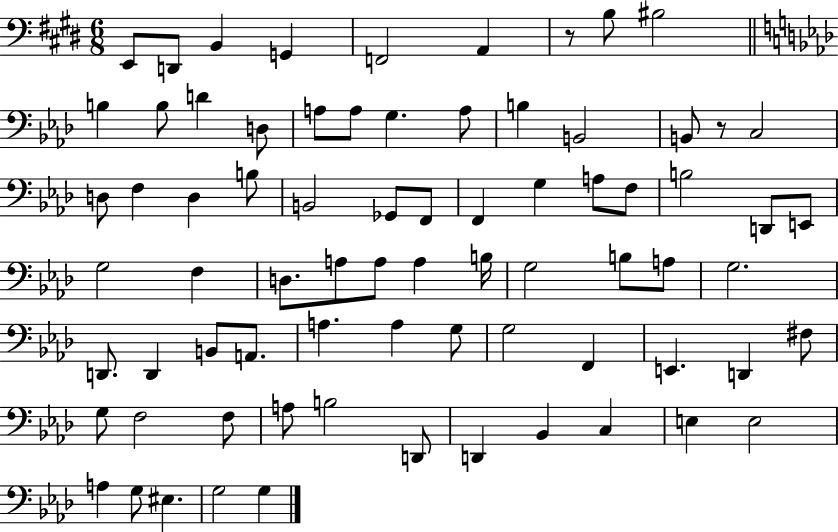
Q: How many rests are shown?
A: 2